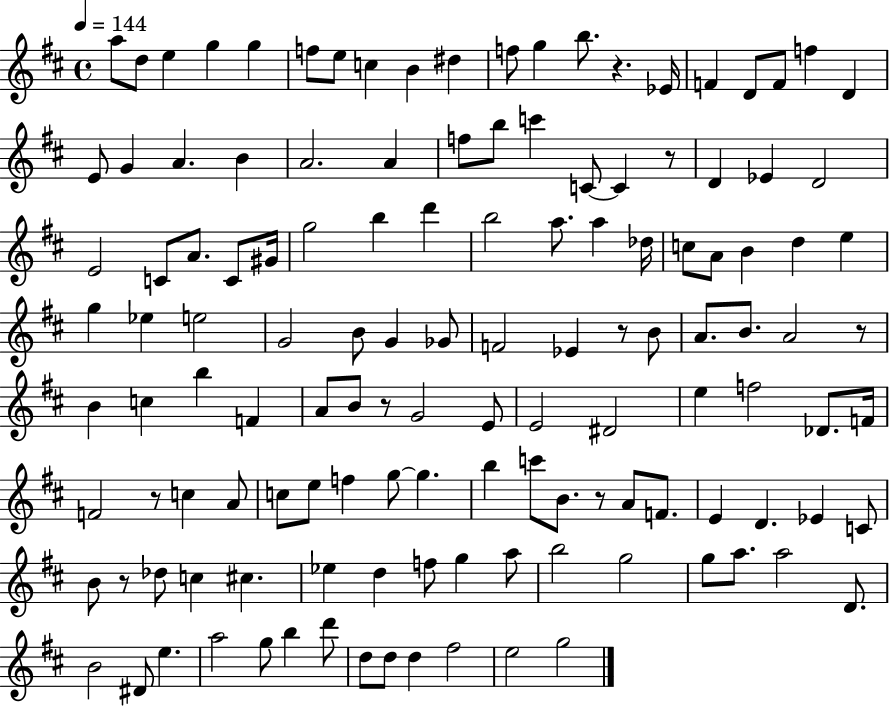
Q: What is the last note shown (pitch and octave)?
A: G5